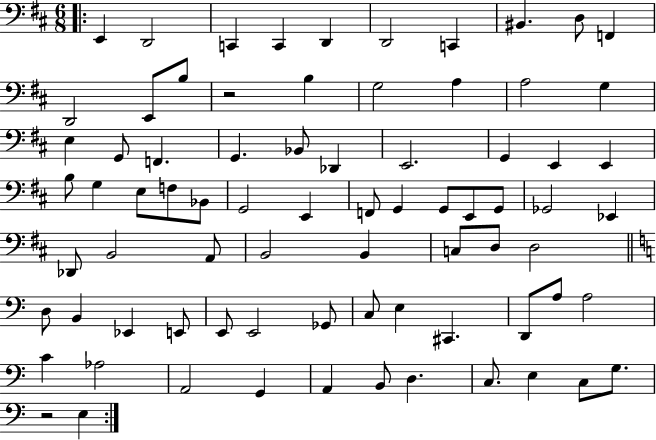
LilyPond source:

{
  \clef bass
  \numericTimeSignature
  \time 6/8
  \key d \major
  \repeat volta 2 { \bar ".|:" e,4 d,2 | c,4 c,4 d,4 | d,2 c,4 | bis,4. d8 f,4 | \break d,2 e,8 b8 | r2 b4 | g2 a4 | a2 g4 | \break e4 g,8 f,4. | g,4. bes,8 des,4 | e,2. | g,4 e,4 e,4 | \break b8 g4 e8 f8 bes,8 | g,2 e,4 | f,8 g,4 g,8 e,8 g,8 | ges,2 ees,4 | \break des,8 b,2 a,8 | b,2 b,4 | c8 d8 d2 | \bar "||" \break \key c \major d8 b,4 ees,4 e,8 | e,8 e,2 ges,8 | c8 e4 cis,4. | d,8 a8 a2 | \break c'4 aes2 | a,2 g,4 | a,4 b,8 d4. | c8. e4 c8 g8. | \break r2 e4 | }
}